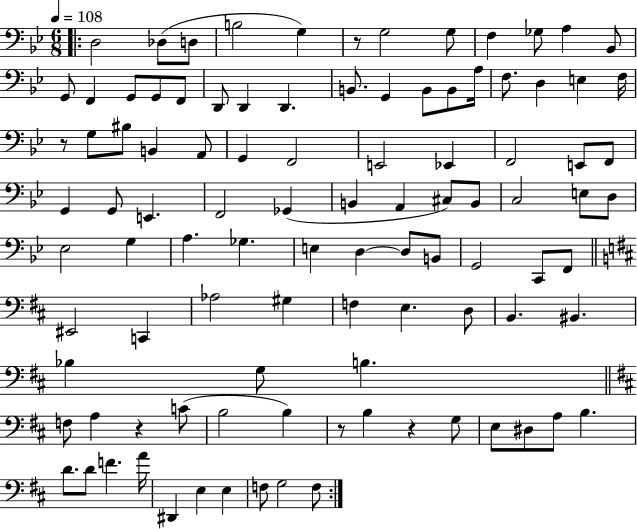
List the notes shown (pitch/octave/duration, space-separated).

D3/h Db3/e D3/e B3/h G3/q R/e G3/h G3/e F3/q Gb3/e A3/q Bb2/e G2/e F2/q G2/e G2/e F2/e D2/e D2/q D2/q. B2/e. G2/q B2/e B2/e A3/s F3/e. D3/q E3/q F3/s R/e G3/e B#3/e B2/q A2/e G2/q F2/h E2/h Eb2/q F2/h E2/e F2/e G2/q G2/e E2/q. F2/h Gb2/q B2/q A2/q C#3/e B2/e C3/h E3/e D3/e Eb3/h G3/q A3/q. Gb3/q. E3/q D3/q D3/e B2/e G2/h C2/e F2/e E#2/h C2/q Ab3/h G#3/q F3/q E3/q. D3/e B2/q. B#2/q. Bb3/q G3/e B3/q. F3/e A3/q R/q C4/e B3/h B3/q R/e B3/q R/q G3/e E3/e D#3/e A3/e B3/q. D4/e. D4/e F4/q. A4/s D#2/q E3/q E3/q F3/e G3/h F3/e